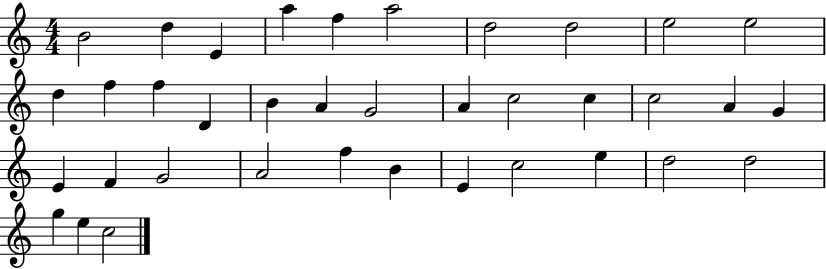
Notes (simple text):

B4/h D5/q E4/q A5/q F5/q A5/h D5/h D5/h E5/h E5/h D5/q F5/q F5/q D4/q B4/q A4/q G4/h A4/q C5/h C5/q C5/h A4/q G4/q E4/q F4/q G4/h A4/h F5/q B4/q E4/q C5/h E5/q D5/h D5/h G5/q E5/q C5/h